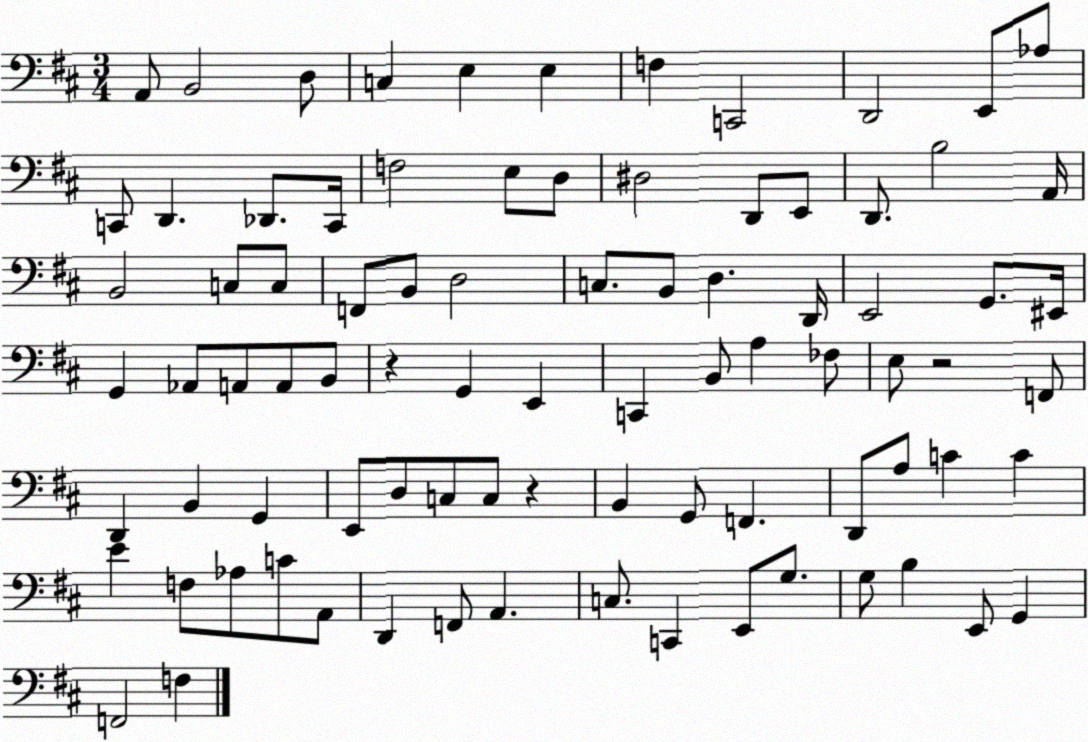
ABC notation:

X:1
T:
M:3/4
L:1/8
K:D clef=bass
A,, B,,4 D, | =C,2 E,2 E,2 | =F,2 =C,,4 | D,,4 E,, _A, |
=C,, D,,3 _D,,3/2 =C,,/2 | =F,4 E, D, | ^D,4 =D,, E,, | D,,3/2 B,4 A,,/2 |
B,,4 =C, =C, | =F,, B,, D,4 | =C,3/2 B,, D,3 D,,/2 | E,,4 G,,3/2 ^E,,/2 |
G,,2 _A,, =A,, =A,, B,, | z2 G,,2 E,,2 | =C,,2 B,, A,2 _F, | E, z4 =F,, |
D,,2 B,,2 G,,2 | E,, D, =C, =C, z2 | B,,2 G,, =F,,3 | D,, A, =C2 =C2 |
E2 =F, _A, =C =A,, | D,,2 =F,, A,,3 | =C,3/2 =C,,2 E,, G,3/2 | G, B,2 E,, G,,2 |
=F,,4 =F,2 |]